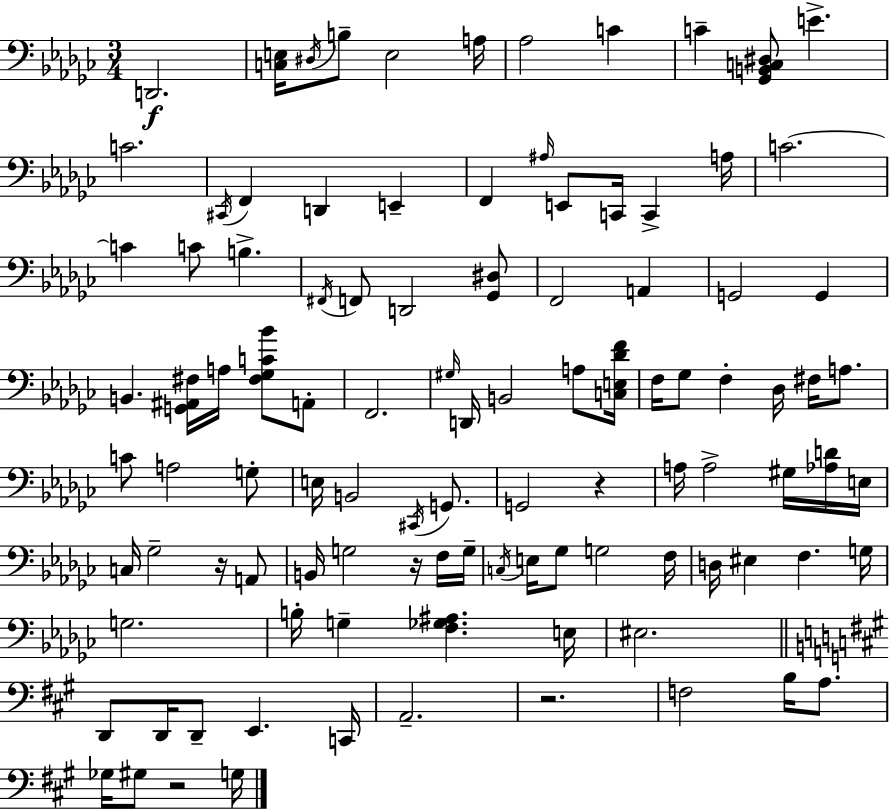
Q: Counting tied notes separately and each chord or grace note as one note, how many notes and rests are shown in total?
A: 103